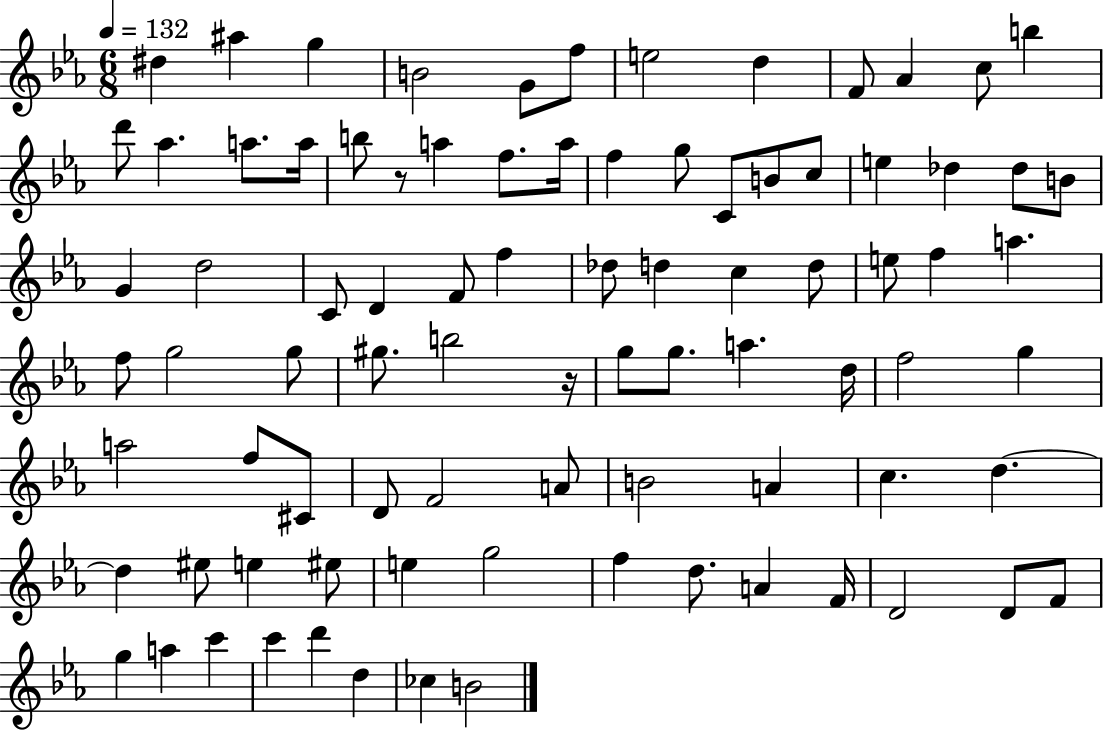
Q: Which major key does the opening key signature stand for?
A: Eb major